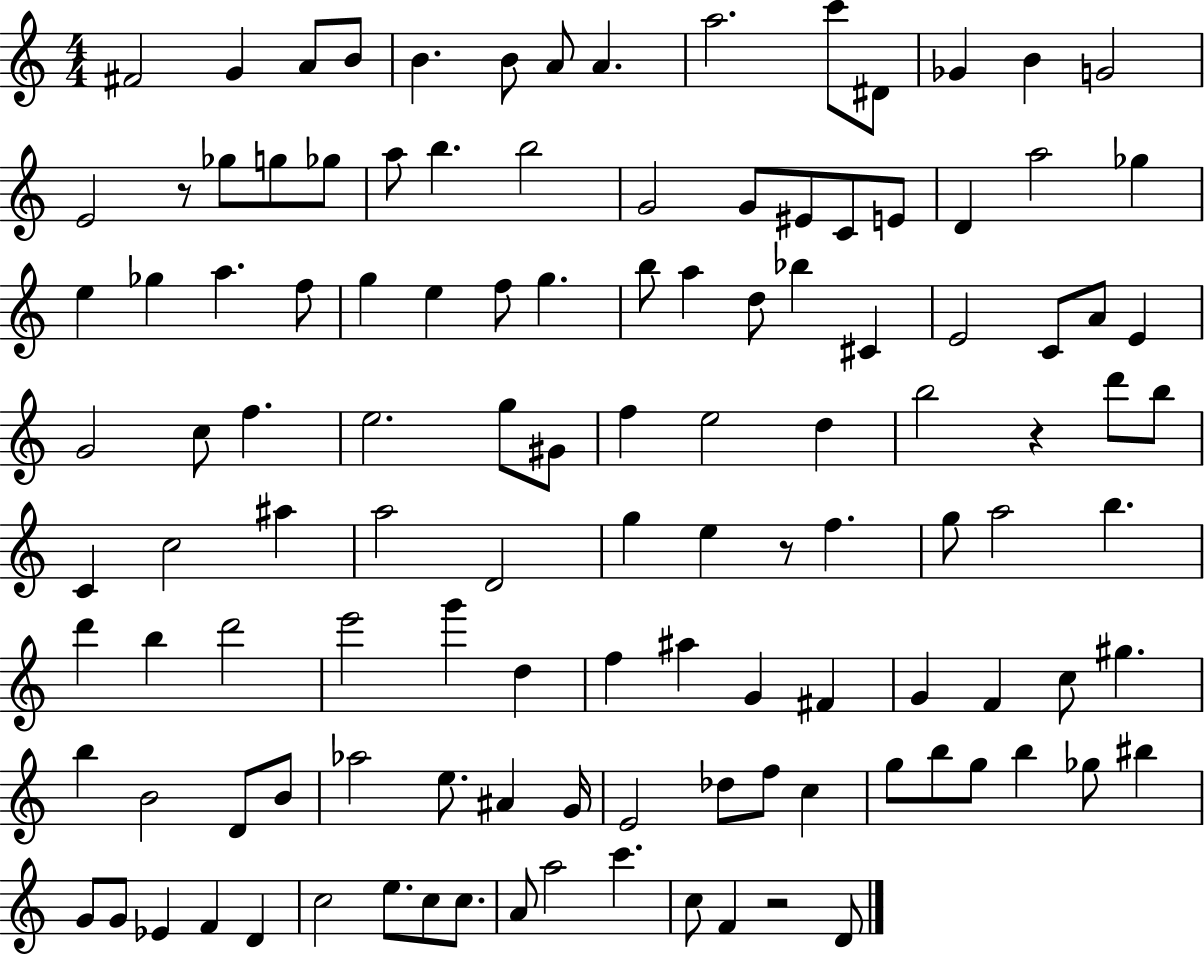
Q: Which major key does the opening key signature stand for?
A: C major